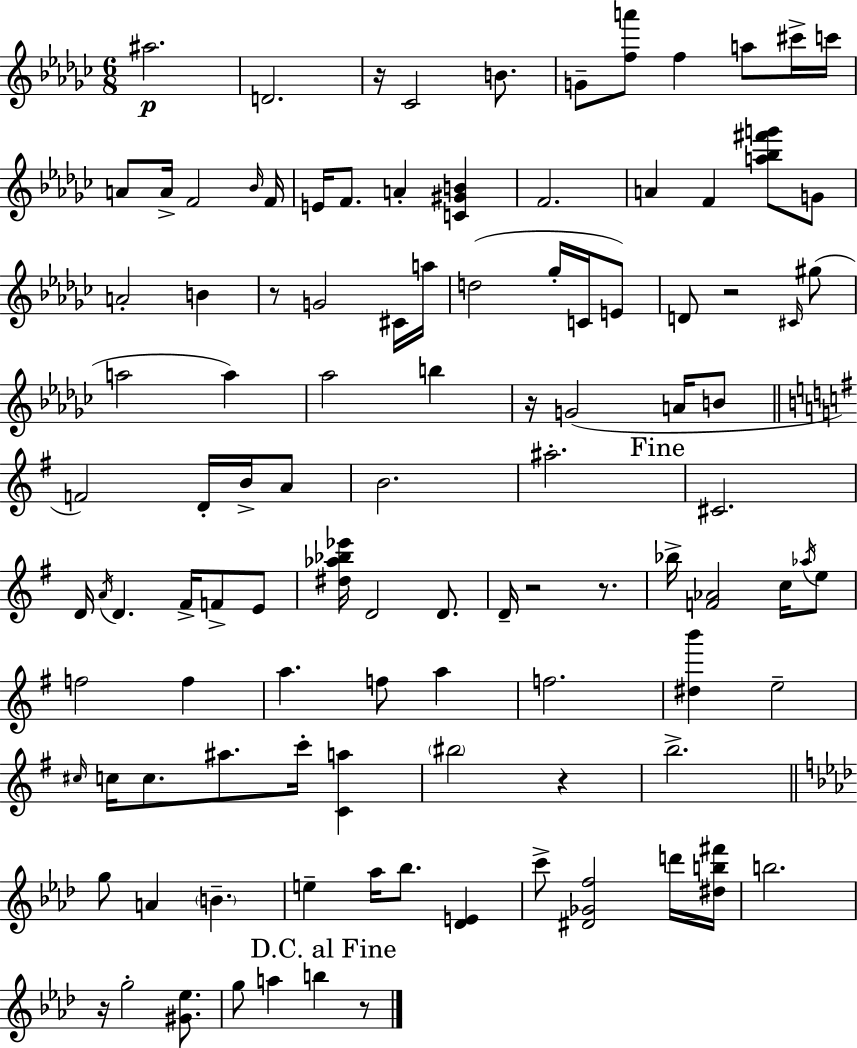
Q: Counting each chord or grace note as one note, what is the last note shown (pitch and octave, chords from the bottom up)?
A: B5